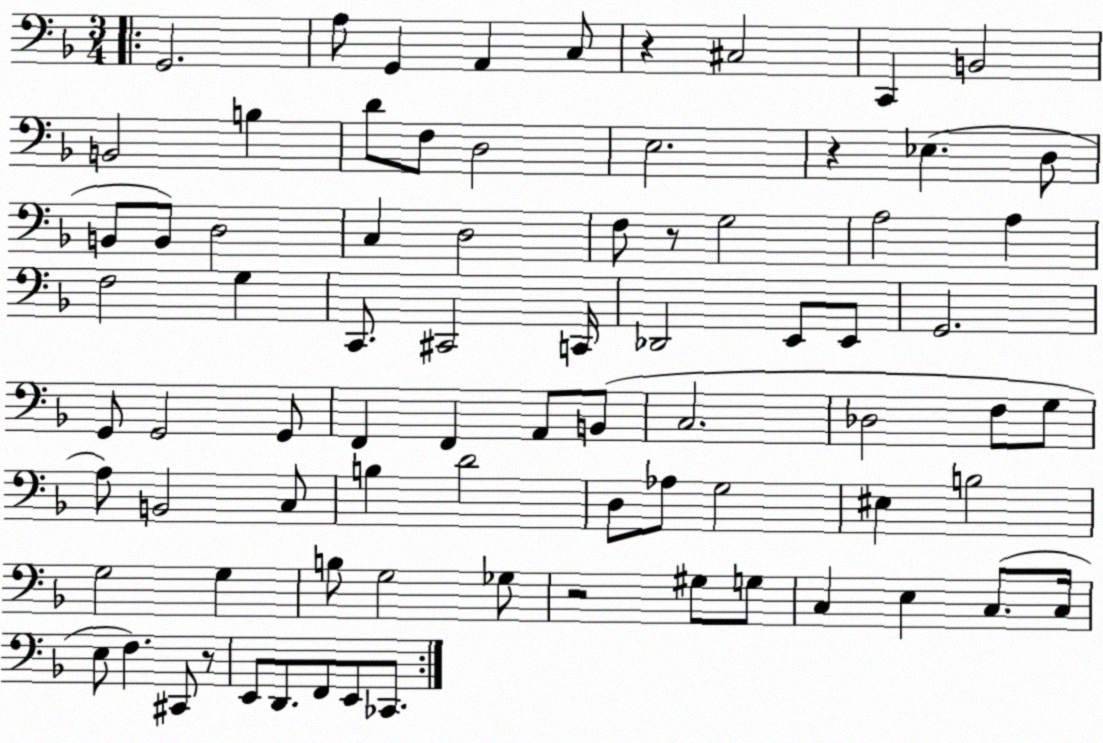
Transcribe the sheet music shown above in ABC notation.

X:1
T:
M:3/4
L:1/8
K:F clef=bass
|: G,,6 | A, G,,2 A,,2 C, | z2 ^C,4 | C,,2 =B,,4 |
=B,,4 =B,2 | D F, D,4 | E,6 | z2 (_E,3 D, |
=B,, =B,,) D,4 | C,2 D,4 | F, z G,4 | A,4 A,2 |
F,4 G,2 | C,,3/2 ^C,,4 =C,,/2 | _D,,4 E,, E,, | G,,6 |
G,, G,,4 G,, | F,,2 F,,2 A,, (=B,, | C,6 | _D,4 F, G, |
A,) =B,,4 C, | =B,2 D4 | D, _A, G,4 | ^E,2 =B,4 |
G,4 G,2 | =B, G,4 _G, | z4 ^G, =G, | C,2 E,2 (C,3/2 C,/2 |
E, F,3) ^C,, z | E,, D,,3/2 F,, E,, _C,,3/2 :|